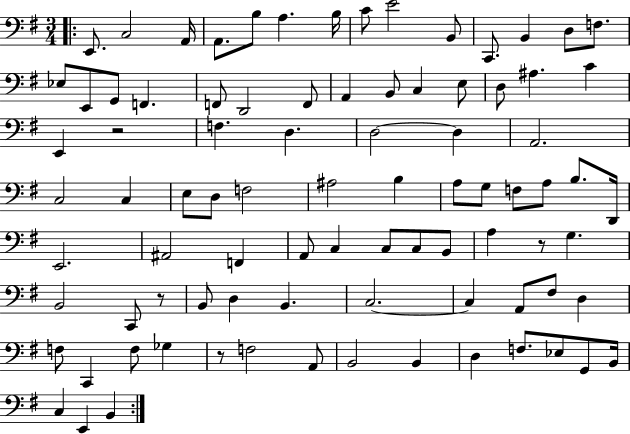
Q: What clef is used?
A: bass